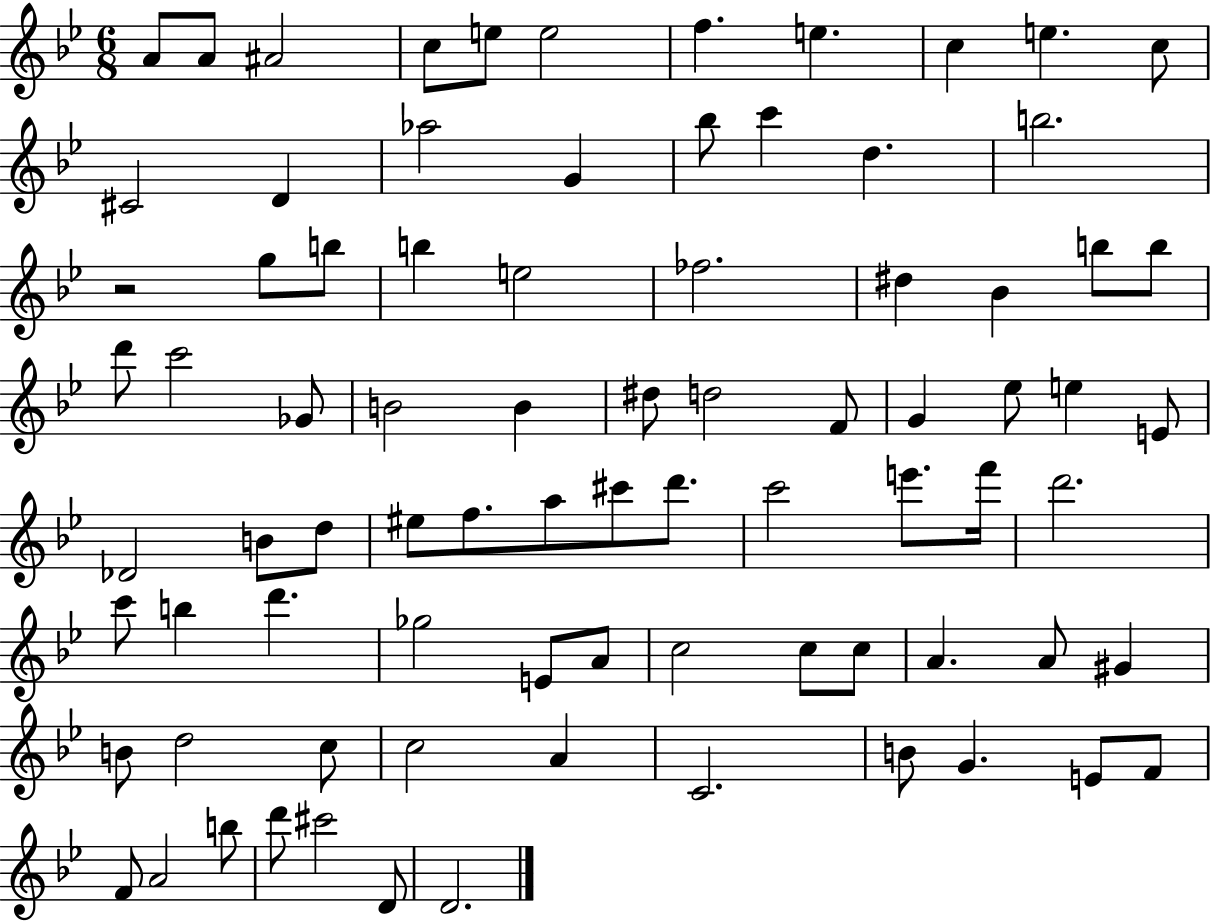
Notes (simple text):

A4/e A4/e A#4/h C5/e E5/e E5/h F5/q. E5/q. C5/q E5/q. C5/e C#4/h D4/q Ab5/h G4/q Bb5/e C6/q D5/q. B5/h. R/h G5/e B5/e B5/q E5/h Fb5/h. D#5/q Bb4/q B5/e B5/e D6/e C6/h Gb4/e B4/h B4/q D#5/e D5/h F4/e G4/q Eb5/e E5/q E4/e Db4/h B4/e D5/e E#5/e F5/e. A5/e C#6/e D6/e. C6/h E6/e. F6/s D6/h. C6/e B5/q D6/q. Gb5/h E4/e A4/e C5/h C5/e C5/e A4/q. A4/e G#4/q B4/e D5/h C5/e C5/h A4/q C4/h. B4/e G4/q. E4/e F4/e F4/e A4/h B5/e D6/e C#6/h D4/e D4/h.